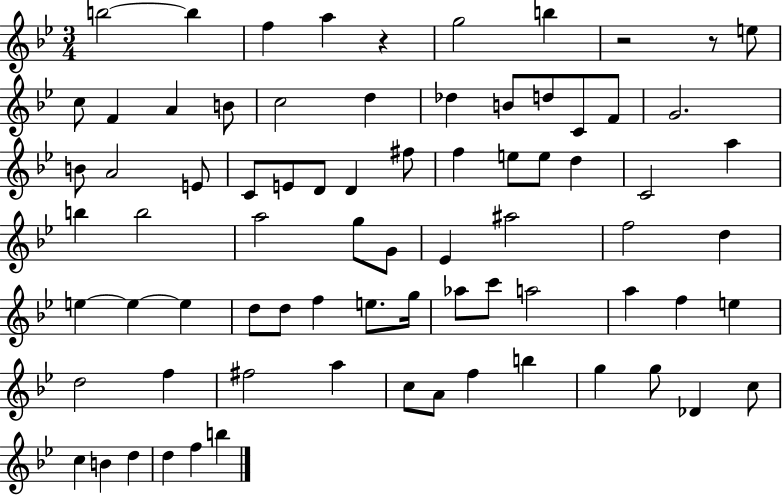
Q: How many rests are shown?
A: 3